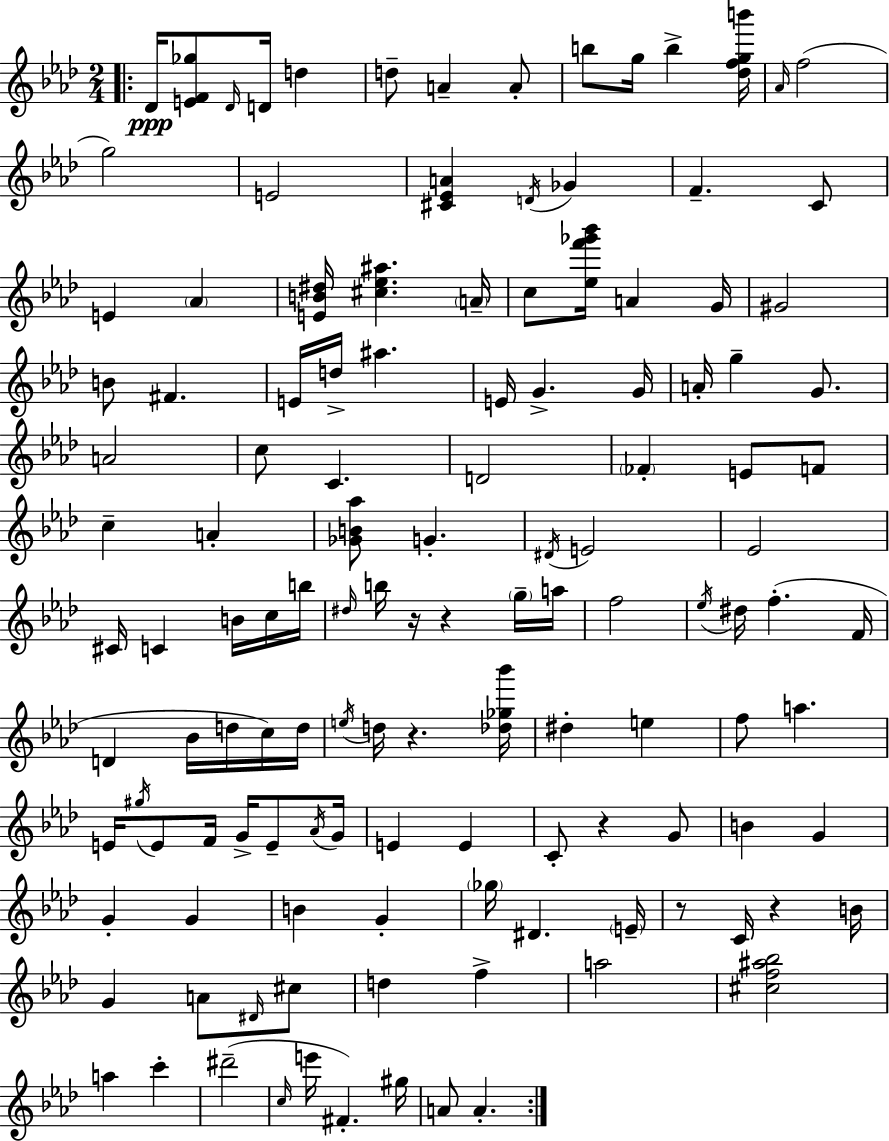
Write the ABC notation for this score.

X:1
T:
M:2/4
L:1/8
K:Ab
|: !ppp!D/2 [=EF_g] {D/2} =D/2 =d2 | !tenuto!=d !tenuto!=A2 .=A | =b g/2 !accent!=b2 [dfg=b']/2 | {A/2} (f4 |
g4) | =E4 | [^CE=A]2 {/=D/2} _G2 | !tenuto!F3 C |
=E2 A2 | [=E=B^d]/2 [^c_e^a]3 !tenuto!=A/2 | c [ef'_g'b']/2 =A2 =G/2 | ^G4 |
=B ^F3 | =E/2 !accent!=d/2 ^a3 | =E/2 !accent!G3 G/2 | .=A/2 !tenuto!g2 G3/2 |
=A4 | c C3 | =D4 | ._F2 =E =F |
!tenuto!c2 .=A2 | [_G=Ba] .=G3 | {/^D/2} =E4 | E4 |
^C/2 =C2 =B/2 =c/2 =b/2 | {^d/2} =b/2 z/2 z2 !tenuto!g/2 =a/2 | f4 | {/e/2} ^d/2 (.f3 F/2 |
=D2 B/2 =d/2 c/2) =d/2 | {/=e/2} =d/2 z3 [_d_gb']/2 | .^d2 =e2 | f =a3 |
=E/2 {/^g/2} =E F/2 !accent!=G/2 !tenuto!=E {/A/2} =G/2 | =E2 =E2 | .C z2 G | =B2 G2 |
.G2 G2 | =B2 .G2 | _g/2 ^D3 !tenuto!=E/2 | z C/2 z2 =B/2 |
G2 =A {^D/2} ^c | =d2 !accent!f2 | =a4 | [^cf^ab]4 |
=a2 .c'2 | (!tenuto!^d'4 | {c/2} =e'/2 .^F3) ^g/2 | =A .=A3 :|